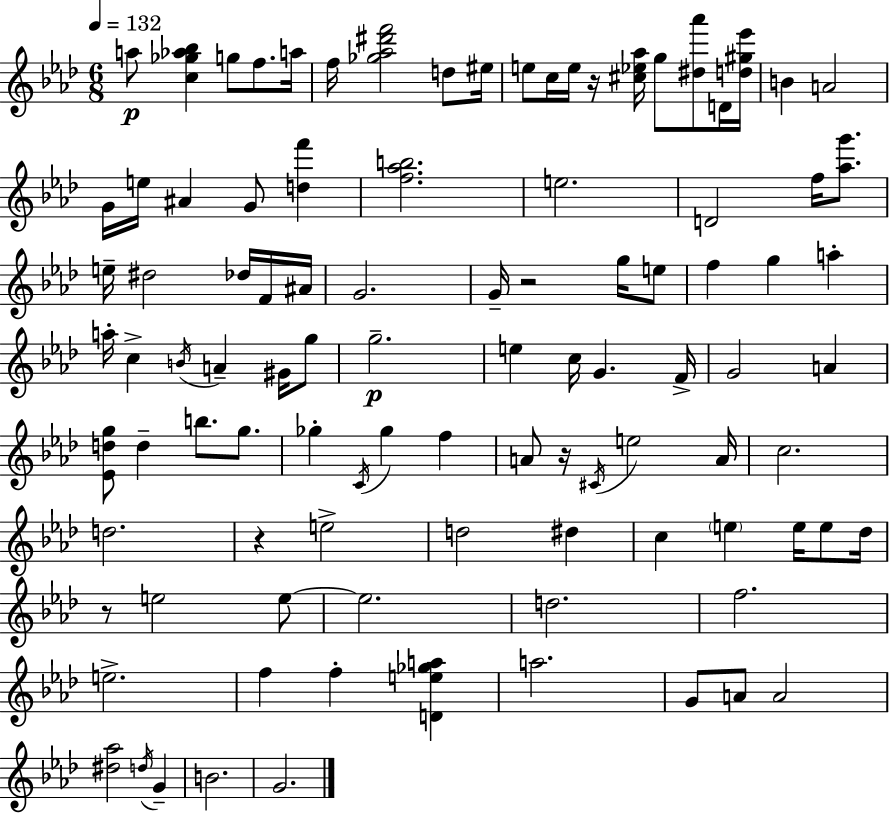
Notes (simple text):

A5/e [C5,Gb5,Ab5,Bb5]/q G5/e F5/e. A5/s F5/s [Gb5,Ab5,D#6,F6]/h D5/e E#5/s E5/e C5/s E5/s R/s [C#5,Eb5,Ab5]/s G5/e [D#5,Ab6]/e D4/s [D5,G#5,Eb6]/s B4/q A4/h G4/s E5/s A#4/q G4/e [D5,F6]/q [F5,Ab5,B5]/h. E5/h. D4/h F5/s [Ab5,G6]/e. E5/s D#5/h Db5/s F4/s A#4/s G4/h. G4/s R/h G5/s E5/e F5/q G5/q A5/q A5/s C5/q {B4/s} A4/q G#4/s G5/e G5/h. E5/q C5/s G4/q. F4/s G4/h A4/q [Eb4,D5,G5]/e D5/q B5/e. G5/e. Gb5/q {C4/s} Gb5/q F5/q A4/e R/s {C#4/s} E5/h A4/s C5/h. D5/h. R/q E5/h D5/h D#5/q C5/q E5/q E5/s E5/e Db5/s R/e E5/h E5/e E5/h. D5/h. F5/h. E5/h. F5/q F5/q [D4,E5,Gb5,A5]/q A5/h. G4/e A4/e A4/h [D#5,Ab5]/h {D5/s} G4/q B4/h. G4/h.